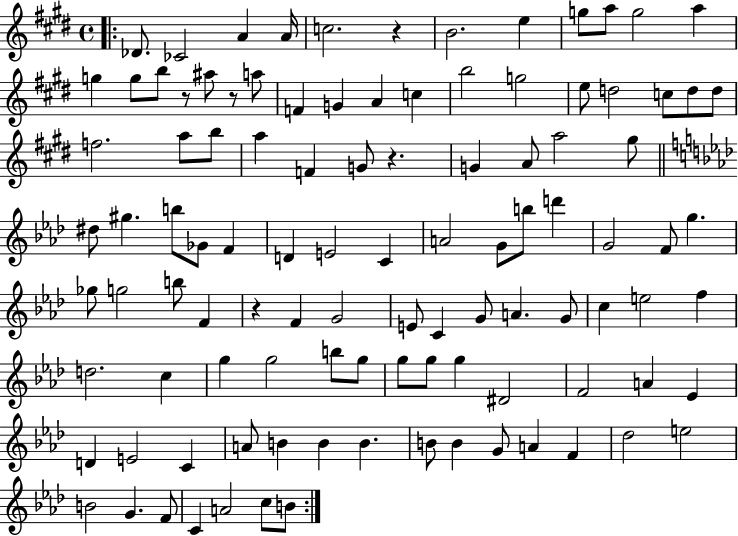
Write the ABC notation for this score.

X:1
T:
M:C
L:1/8
K:E
|: _D3/2 _C4 A2 A/2 | =c6 z2 | B6 e2 | =g a =g4 a2 |
=g2 =g b z ^a z =a | =F2 =G2 A2 =c2 | b4 =g4 | e =d4 =c =d =d |
=f6 a b | a2 =F2 =G z3 | =G2 A a4 ^g ||
K:Ab
^d ^g3 =b _G F2 | =D2 =E4 C2 | =A4 G =b =d'2 | G4 F g3 |
_g =g4 =b F2 | z2 F2 G4 | =E C2 G =A3 G | c2 =e4 f2 |
=d6 c2 | g2 g4 =b g | g g g2 ^D4 | F4 =A2 E2 |
=D2 =E4 C2 | =A =B2 =B2 =B3 | =B =B2 G =A2 F2 | d4 =e4 |
=B4 G3 F | C2 =A4 c =B :|